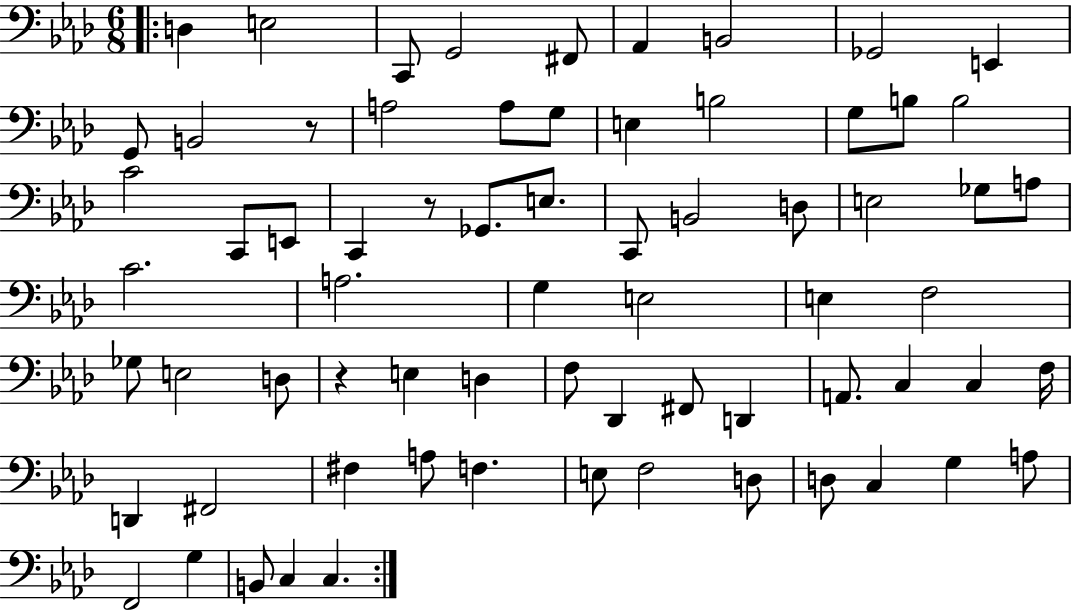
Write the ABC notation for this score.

X:1
T:
M:6/8
L:1/8
K:Ab clef=bass
|: =D,2 =E,4 | C,, G,,4 ^F,, | A,,2 =B,,4 | _G,,4 =E,,2 |
G,, =B,,4 z | =A,4 =A, G, | =E,2 =B,4 | G, =B, =B,4 |
C4 C,, =E,, | C,,2 z _G,,3/2 =E,3/2 | C,, =B,,4 =D, | =E,4 _G, =A, |
C6 | =A,6 | G,2 =E,4 | =E,2 F,4 |
_G, =E,4 =D, | z2 =E,2 =D,2 | F, D,,2 ^F,, =D,,2 | =A,,3/2 C,2 C,2 F,/2 |
=D,,2 ^F,,4 | ^F,2 =A, =F,3 | =E, F,4 =D, | =D, C,2 G,2 =A, |
F,,4 G,2 | =B,, C,2 C,3 :|